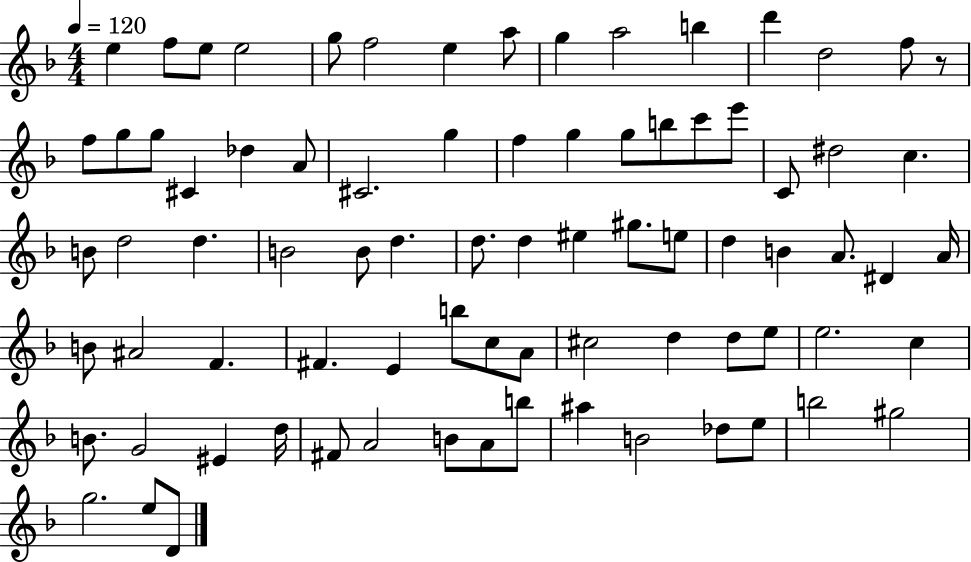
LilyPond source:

{
  \clef treble
  \numericTimeSignature
  \time 4/4
  \key f \major
  \tempo 4 = 120
  e''4 f''8 e''8 e''2 | g''8 f''2 e''4 a''8 | g''4 a''2 b''4 | d'''4 d''2 f''8 r8 | \break f''8 g''8 g''8 cis'4 des''4 a'8 | cis'2. g''4 | f''4 g''4 g''8 b''8 c'''8 e'''8 | c'8 dis''2 c''4. | \break b'8 d''2 d''4. | b'2 b'8 d''4. | d''8. d''4 eis''4 gis''8. e''8 | d''4 b'4 a'8. dis'4 a'16 | \break b'8 ais'2 f'4. | fis'4. e'4 b''8 c''8 a'8 | cis''2 d''4 d''8 e''8 | e''2. c''4 | \break b'8. g'2 eis'4 d''16 | fis'8 a'2 b'8 a'8 b''8 | ais''4 b'2 des''8 e''8 | b''2 gis''2 | \break g''2. e''8 d'8 | \bar "|."
}